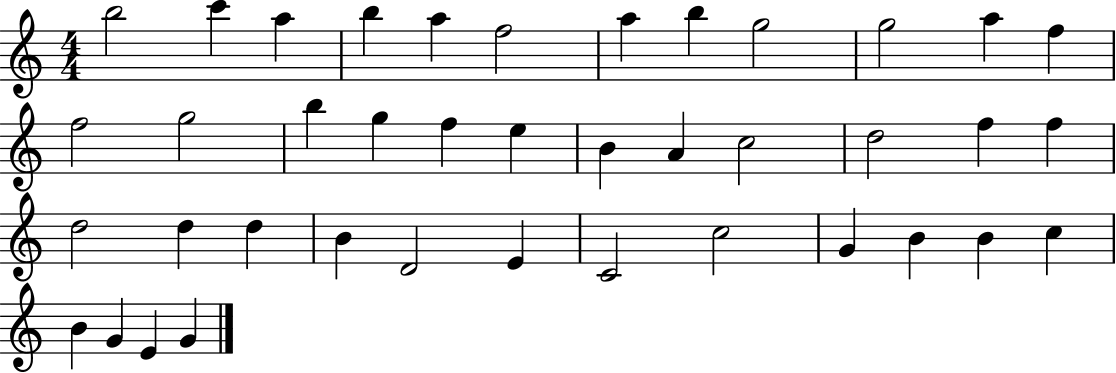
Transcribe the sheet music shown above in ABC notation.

X:1
T:
M:4/4
L:1/8
K:C
b4 c'2 a2 | b2 a2 f4 | a2 b2 g4 | g4 a2 f2 |
f4 g4 | b2 g2 f2 e2 | B2 A2 c4 | d4 f2 f2 |
d4 d2 d2 | B2 D4 E2 | C4 c4 | G2 B2 B2 c2 |
B2 G2 E2 G2 |]